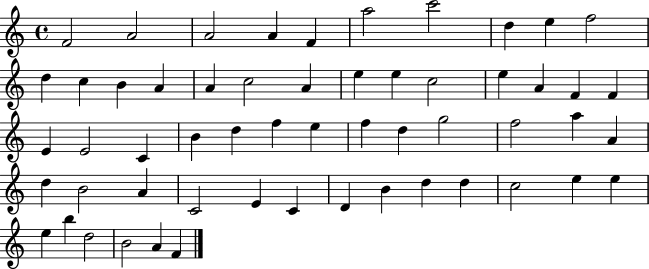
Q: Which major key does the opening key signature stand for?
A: C major